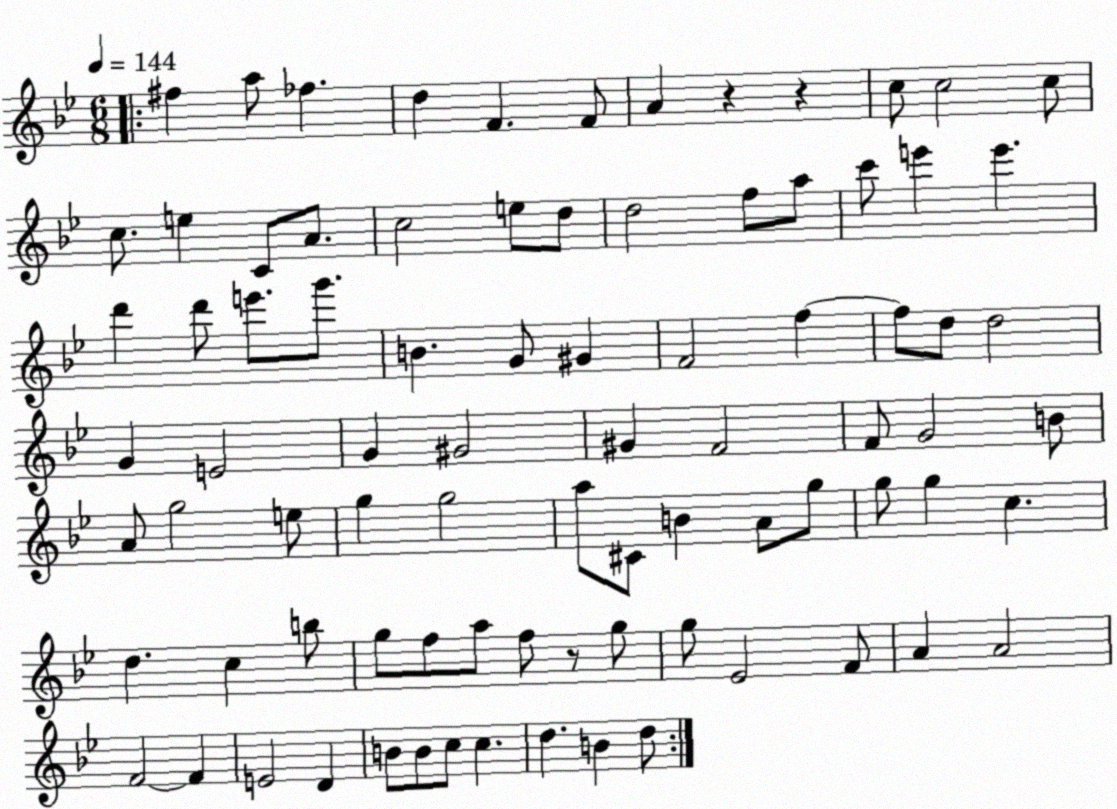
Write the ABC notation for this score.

X:1
T:
M:6/8
L:1/8
Q:1/4=144
K:Bb
|: ^f2 a _f3 | d2 F3 F | A2 z2 z2 | c c4 c |
c3/2 =e2 C A3/2 | c4 =e d | d4 f a | c' =e'2 =e'3 |
d'2 d' =e'3/2 g'3/2 | =B3 G ^G2 | F4 f2- | f d d4 |
G2 =E4 | G2 ^G4 | ^G2 F4 | F G4 =B |
A g4 =e | g2 g4 | a ^C =B2 A g | g g2 c3 |
d3 c2 =b | g f a f z g | g E4 F | A2 A4 |
F4- F2 | =E4 D2 | =B =B c c3 | d3 =B2 d :|